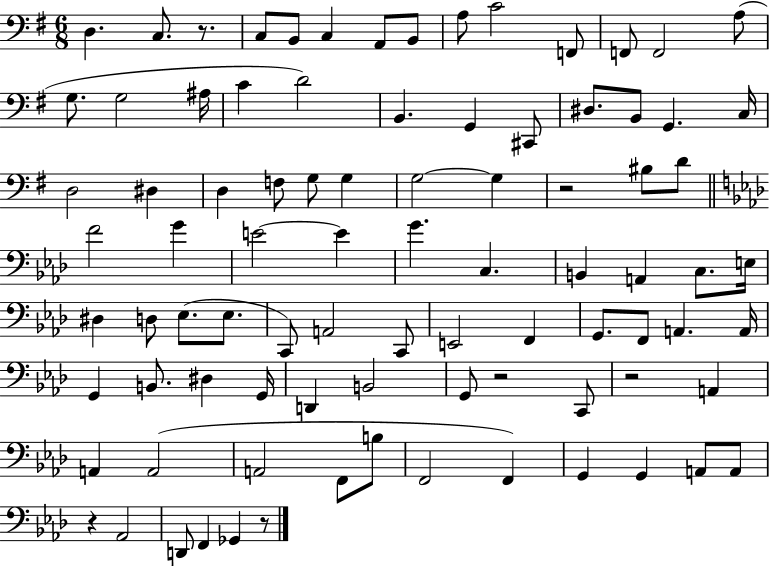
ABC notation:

X:1
T:
M:6/8
L:1/8
K:G clef=bass
D,3 C,3/2 z3/2 | C, B,, C,2 A,, B,, | A, C4 =F,, | =F,, =F,,4 (A, |
G,3/2 G,4 ^A,/2 | C2 D4) | B,,3 G,,2 ^C,, | ^D,3/2 B,, G,,3 C,/2 |
D,4 ^D,2 | D,2 =F, G, G,2 | G,4- G,2 | z4 ^B, D ||
K:Ab clef=bass
F4 G2 | =E4- =E2 | G3 C,3 | =B,,2 =A,,2 C,3/2 =E,/2 |
^D,2 =D, (E,3/2 E,3/2 | C,,) =A,,4 C,, | =E,,4 F,,2 | G,,3/2 F,, =A,,3 =A,,/2 |
G,,2 =B,,3/2 ^D,2 G,,/2 | =D,,2 =B,,4 | G,, z4 C,, | z4 =A,,2 |
=A,,2 (=A,,4 | =A,,4 F,, =B, | F,,4 F,,2) | G,,2 G,,2 =A,, =A,, |
z2 A,,4 | =D,, F,,2 _G,,2 z |]